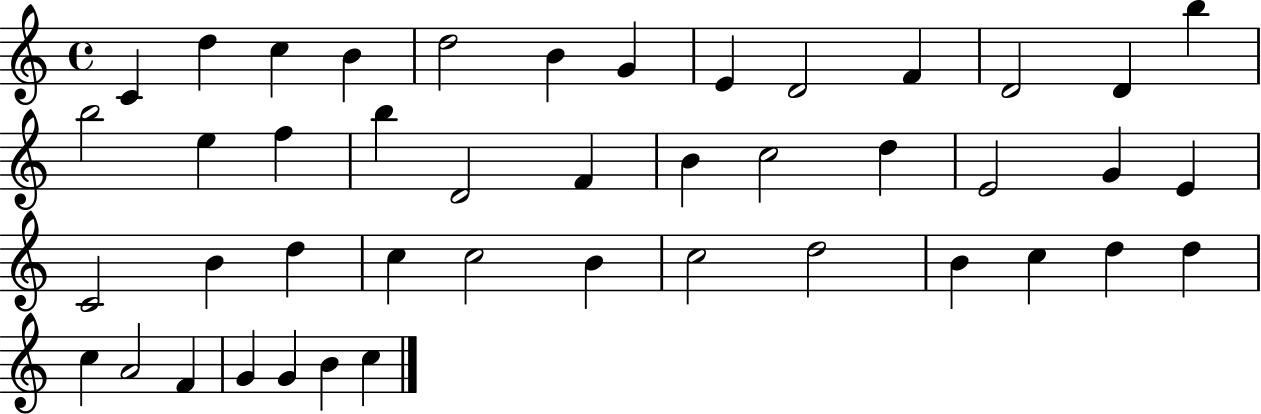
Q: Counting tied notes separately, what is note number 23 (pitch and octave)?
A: E4